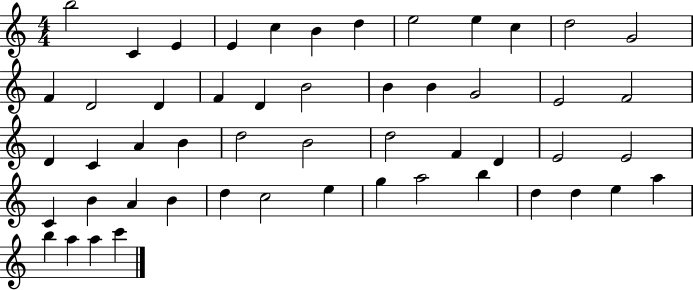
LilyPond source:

{
  \clef treble
  \numericTimeSignature
  \time 4/4
  \key c \major
  b''2 c'4 e'4 | e'4 c''4 b'4 d''4 | e''2 e''4 c''4 | d''2 g'2 | \break f'4 d'2 d'4 | f'4 d'4 b'2 | b'4 b'4 g'2 | e'2 f'2 | \break d'4 c'4 a'4 b'4 | d''2 b'2 | d''2 f'4 d'4 | e'2 e'2 | \break c'4 b'4 a'4 b'4 | d''4 c''2 e''4 | g''4 a''2 b''4 | d''4 d''4 e''4 a''4 | \break b''4 a''4 a''4 c'''4 | \bar "|."
}